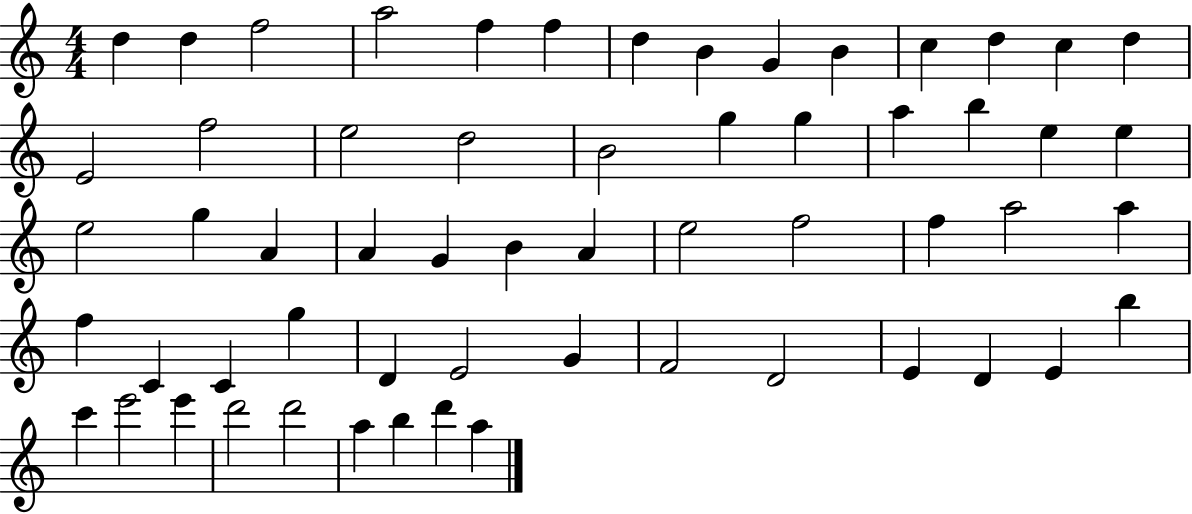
{
  \clef treble
  \numericTimeSignature
  \time 4/4
  \key c \major
  d''4 d''4 f''2 | a''2 f''4 f''4 | d''4 b'4 g'4 b'4 | c''4 d''4 c''4 d''4 | \break e'2 f''2 | e''2 d''2 | b'2 g''4 g''4 | a''4 b''4 e''4 e''4 | \break e''2 g''4 a'4 | a'4 g'4 b'4 a'4 | e''2 f''2 | f''4 a''2 a''4 | \break f''4 c'4 c'4 g''4 | d'4 e'2 g'4 | f'2 d'2 | e'4 d'4 e'4 b''4 | \break c'''4 e'''2 e'''4 | d'''2 d'''2 | a''4 b''4 d'''4 a''4 | \bar "|."
}